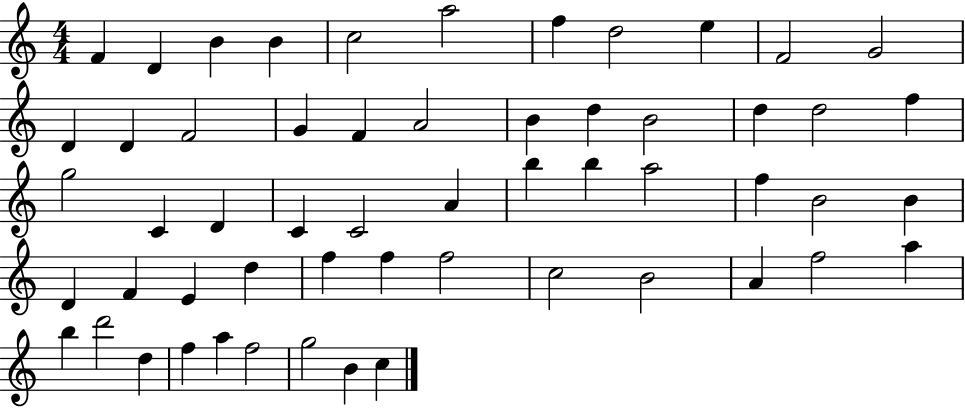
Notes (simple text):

F4/q D4/q B4/q B4/q C5/h A5/h F5/q D5/h E5/q F4/h G4/h D4/q D4/q F4/h G4/q F4/q A4/h B4/q D5/q B4/h D5/q D5/h F5/q G5/h C4/q D4/q C4/q C4/h A4/q B5/q B5/q A5/h F5/q B4/h B4/q D4/q F4/q E4/q D5/q F5/q F5/q F5/h C5/h B4/h A4/q F5/h A5/q B5/q D6/h D5/q F5/q A5/q F5/h G5/h B4/q C5/q